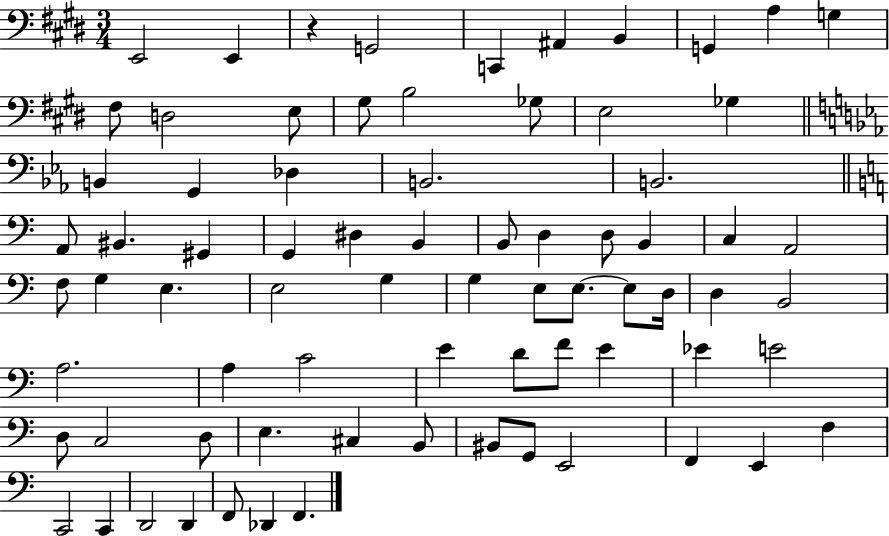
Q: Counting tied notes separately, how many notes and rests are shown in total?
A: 75